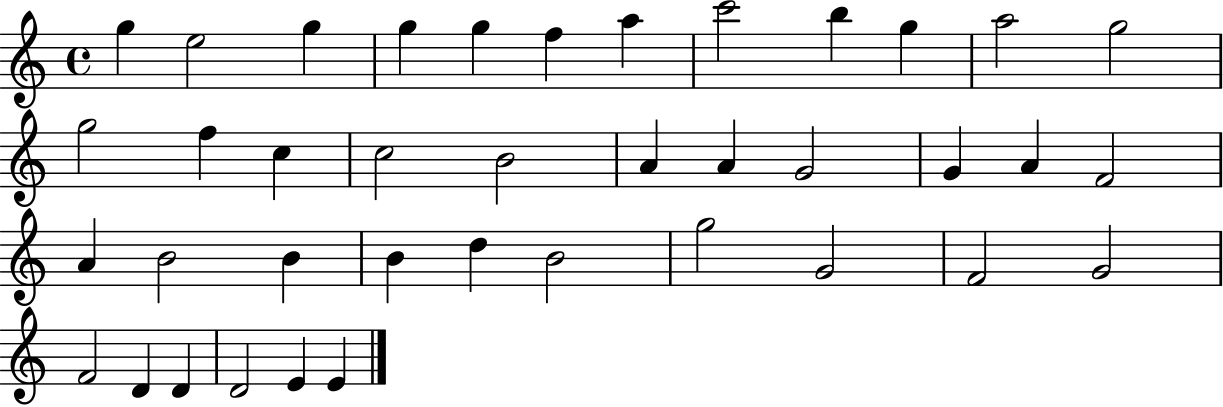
{
  \clef treble
  \time 4/4
  \defaultTimeSignature
  \key c \major
  g''4 e''2 g''4 | g''4 g''4 f''4 a''4 | c'''2 b''4 g''4 | a''2 g''2 | \break g''2 f''4 c''4 | c''2 b'2 | a'4 a'4 g'2 | g'4 a'4 f'2 | \break a'4 b'2 b'4 | b'4 d''4 b'2 | g''2 g'2 | f'2 g'2 | \break f'2 d'4 d'4 | d'2 e'4 e'4 | \bar "|."
}